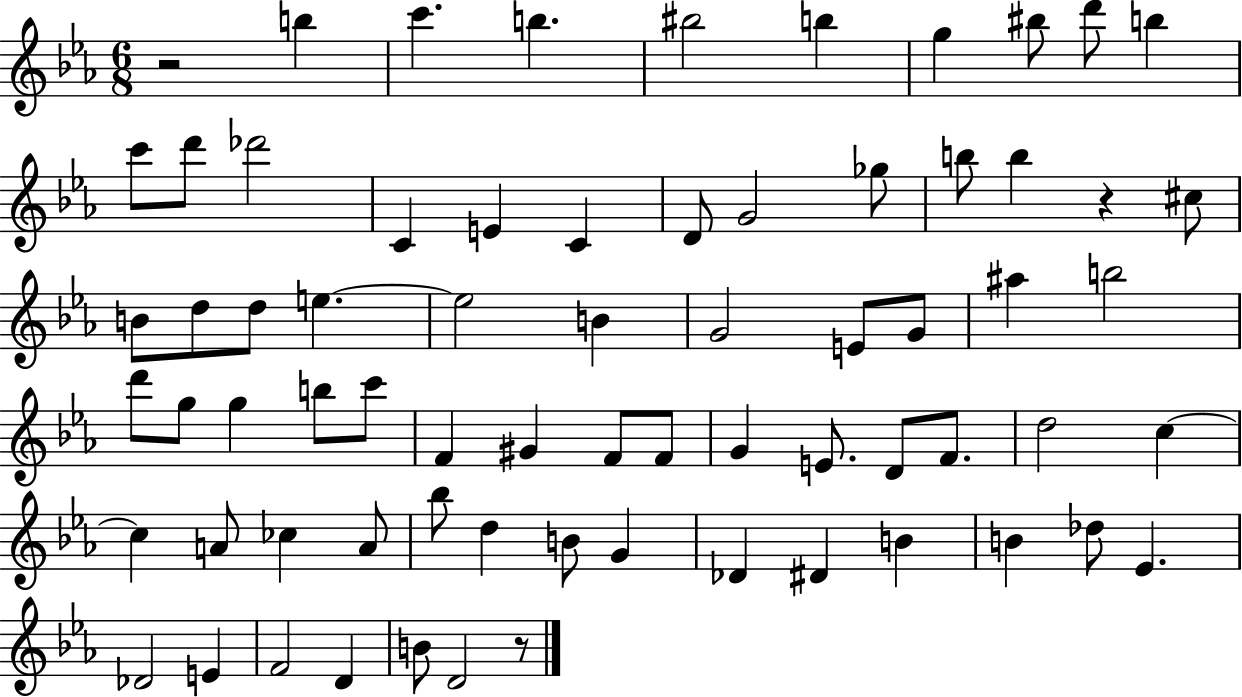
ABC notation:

X:1
T:
M:6/8
L:1/8
K:Eb
z4 =b2 | c'3 =b3 | ^b4 =b2 | g2 ^b d' =b2 |
c' d' _d'4 | C2 =E2 C2 | D G4 _g | =b =b2 z2 ^c |
=B d d =e3- | =e4 =B2 | G4 =E G | ^a2 =b4 |
d' g g2 =b c' | F2 ^G2 F F | G2 =E3/2 D F3/2 | d4 c2- |
c2 =A _c2 =A | b d2 =B G2 | _D2 ^D2 =B2 | =B2 _d E3 |
_D4 =E2 | F4 D2 | =B D4 z |]